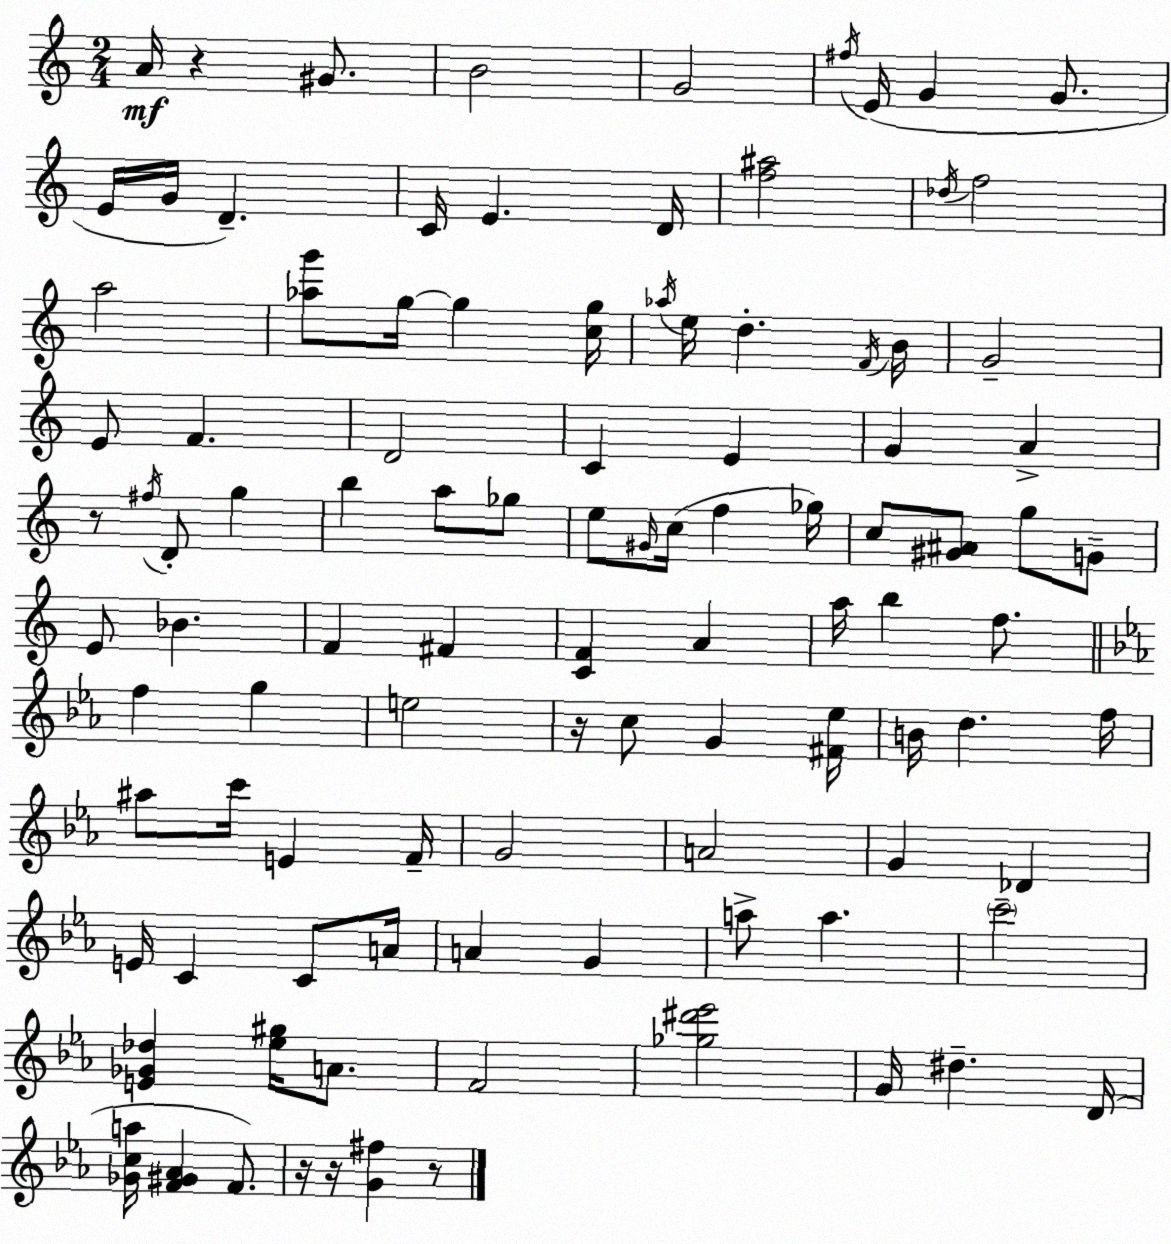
X:1
T:
M:2/4
L:1/8
K:Am
!mf!A/2 z2 ^G3/2 | B4 | G4 | {/^f/2} (E/2 G2 G3/2 |
E/2 G/2 !tenuto!D3) | C/2 E3 D/2 | [f^a]4 | {/_d/2} f4 |
a4 | [_ag'] g/2- g2 [cg]/2 | {/_a/2} e/2 .d3 {/F/2} B/2 | !tenuto!G4 |
E F3 | D4 | C2 E2 | G2 !accent!A2 |
z {/^f/2} .D g2 | b2 a _g | e {^G/2} (c/2 f2 _g/2) | c [^G^A] =g !tenuto!=G |
E _B3 | F2 ^F2 | [CF]2 A2 | a/2 b2 f3/2 ||
K:Cm
f2 g2 | =e4 | z/2 c G2 [^Fe]/2 | =B/2 d3 f/2 |
^a c'/2 =E2 !tenuto!F/2 | G4 | =A4 | G2 _D2 |
=E/2 C2 C =A/2 | =A2 G2 | !accent!=a =a3 | !tenuto!c'4 |
[=E_G_d]2 [_e^g]/2 =A3/2 | F4 | [_g^d'e']4 | G/2 !tenuto!^d3 (=D/2 |
[_Gc=a]/2 [F^G_A]2 F3/2) | z/2 z/2 [G^f]2 z |]